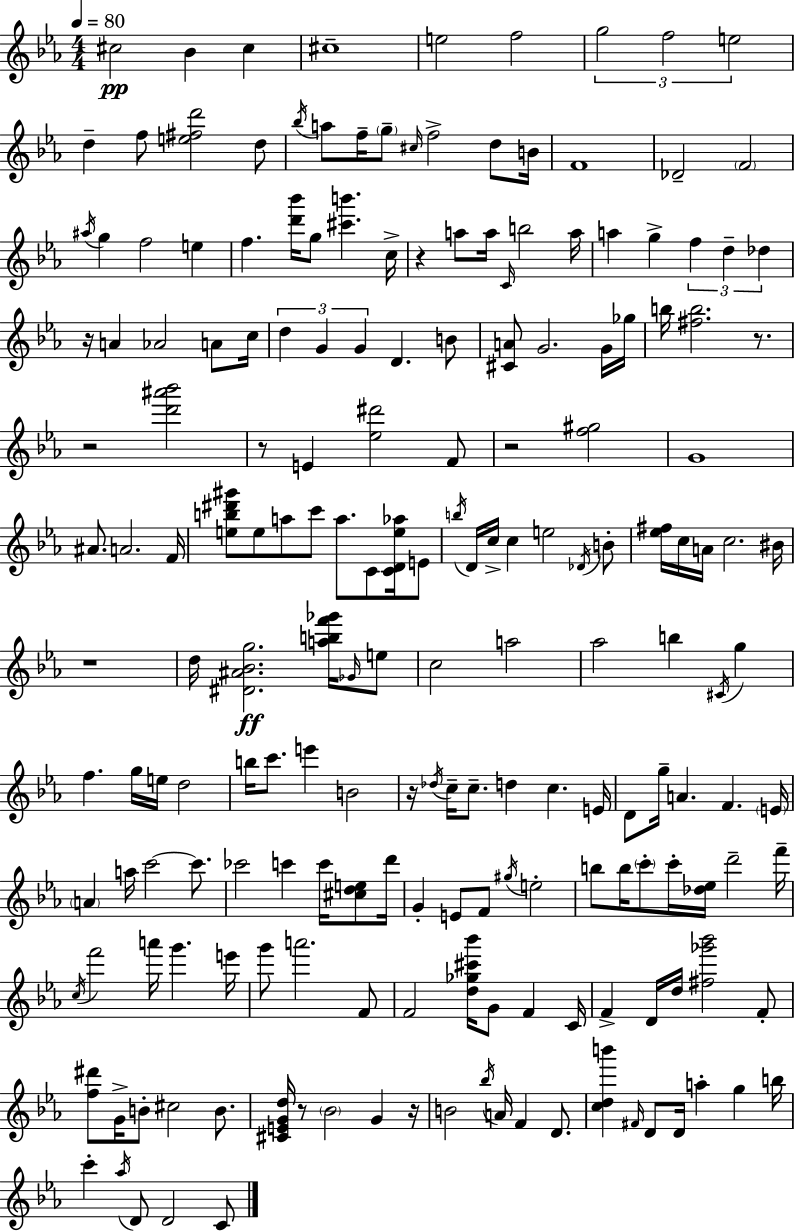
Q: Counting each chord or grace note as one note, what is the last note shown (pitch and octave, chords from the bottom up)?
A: C4